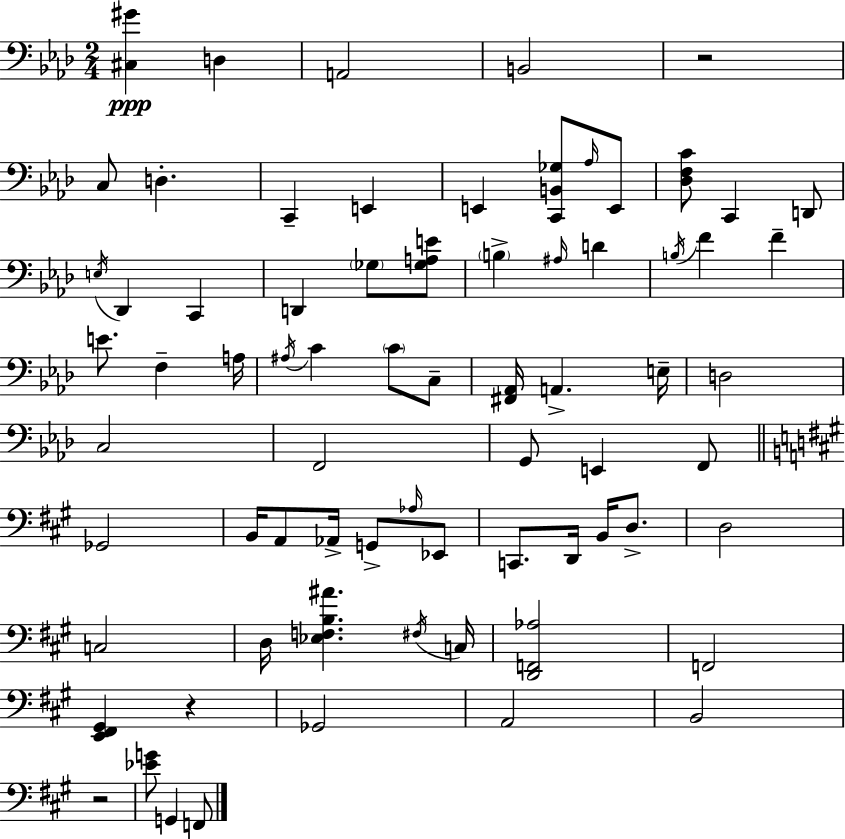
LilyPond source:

{
  \clef bass
  \numericTimeSignature
  \time 2/4
  \key f \minor
  <cis gis'>4\ppp d4 | a,2 | b,2 | r2 | \break c8 d4.-. | c,4-- e,4 | e,4 <c, b, ges>8 \grace { aes16 } e,8 | <des f c'>8 c,4 d,8 | \break \acciaccatura { e16 } des,4 c,4 | d,4 \parenthesize ges8 <ges a e'>8 | \parenthesize b4-> \grace { ais16 } d'4 | \acciaccatura { b16 } f'4 f'4-- | \break e'8. f4-- a16 | \acciaccatura { ais16 } c'4 \parenthesize c'8 c8-- | <fis, aes,>16 a,4.-> e16-- | d2 | \break c2 | f,2 | g,8 e,4 f,8 | \bar "||" \break \key a \major ges,2 | b,16 a,8 aes,16-> g,8-> \grace { aes16 } ees,8 | c,8. d,16 b,16 d8.-> | d2 | \break c2 | d16 <ees f b ais'>4. \acciaccatura { fis16 } c16 | <d, f, aes>2 | f,2 | \break <e, fis, gis,>4 r4 | ges,2 | a,2 | b,2 | \break r2 | <ees' g'>8 g,4 f,8 | \bar "|."
}